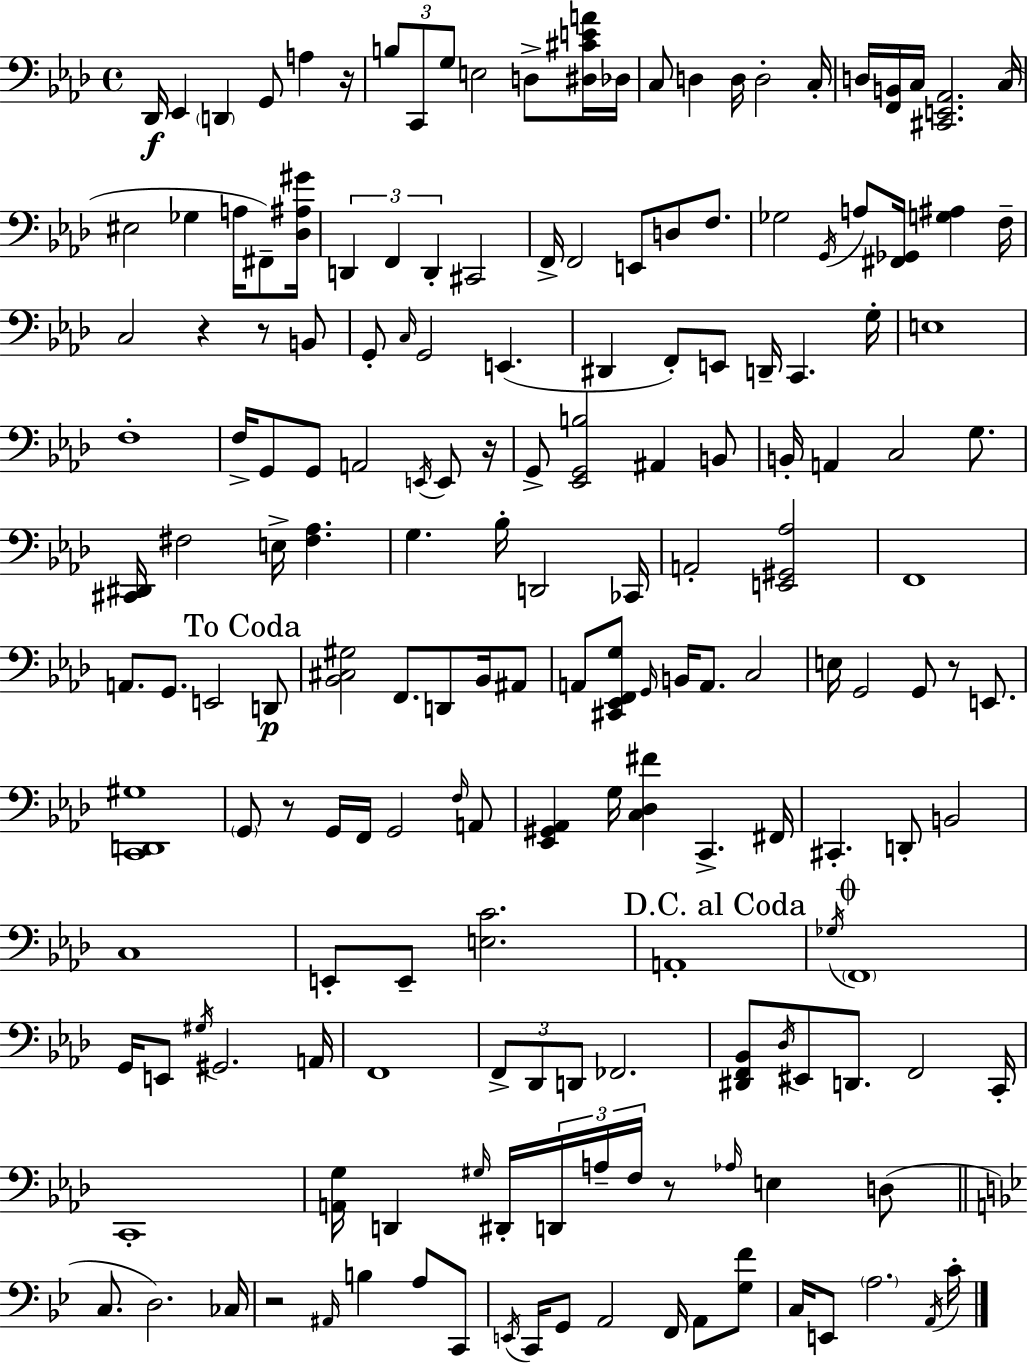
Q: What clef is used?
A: bass